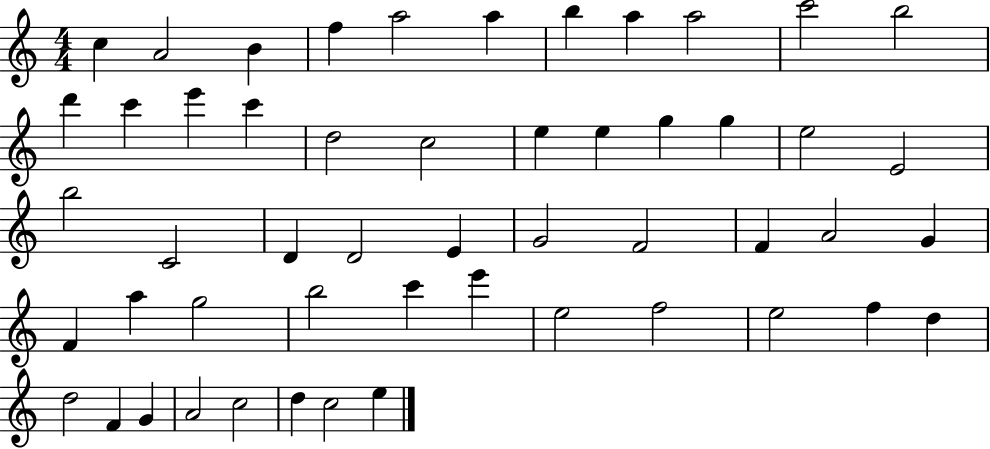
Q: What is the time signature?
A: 4/4